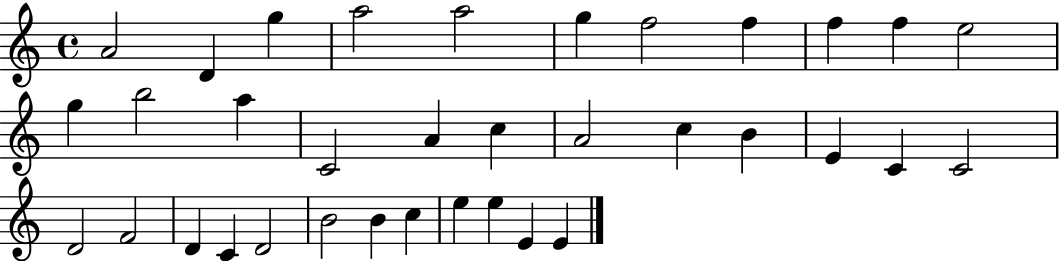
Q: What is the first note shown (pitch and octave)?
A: A4